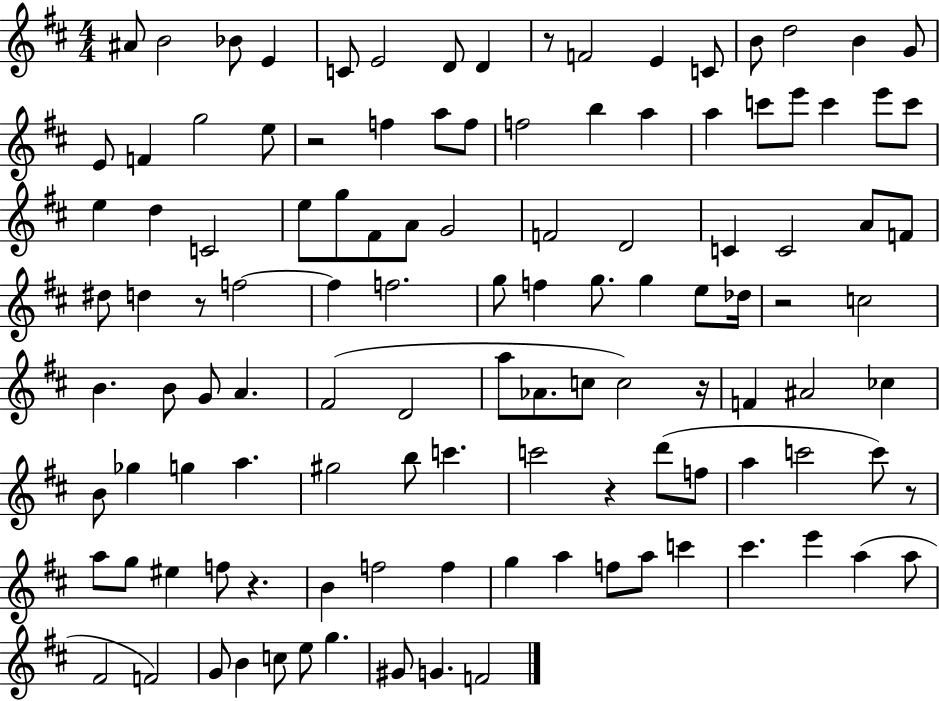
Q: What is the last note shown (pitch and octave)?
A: F4